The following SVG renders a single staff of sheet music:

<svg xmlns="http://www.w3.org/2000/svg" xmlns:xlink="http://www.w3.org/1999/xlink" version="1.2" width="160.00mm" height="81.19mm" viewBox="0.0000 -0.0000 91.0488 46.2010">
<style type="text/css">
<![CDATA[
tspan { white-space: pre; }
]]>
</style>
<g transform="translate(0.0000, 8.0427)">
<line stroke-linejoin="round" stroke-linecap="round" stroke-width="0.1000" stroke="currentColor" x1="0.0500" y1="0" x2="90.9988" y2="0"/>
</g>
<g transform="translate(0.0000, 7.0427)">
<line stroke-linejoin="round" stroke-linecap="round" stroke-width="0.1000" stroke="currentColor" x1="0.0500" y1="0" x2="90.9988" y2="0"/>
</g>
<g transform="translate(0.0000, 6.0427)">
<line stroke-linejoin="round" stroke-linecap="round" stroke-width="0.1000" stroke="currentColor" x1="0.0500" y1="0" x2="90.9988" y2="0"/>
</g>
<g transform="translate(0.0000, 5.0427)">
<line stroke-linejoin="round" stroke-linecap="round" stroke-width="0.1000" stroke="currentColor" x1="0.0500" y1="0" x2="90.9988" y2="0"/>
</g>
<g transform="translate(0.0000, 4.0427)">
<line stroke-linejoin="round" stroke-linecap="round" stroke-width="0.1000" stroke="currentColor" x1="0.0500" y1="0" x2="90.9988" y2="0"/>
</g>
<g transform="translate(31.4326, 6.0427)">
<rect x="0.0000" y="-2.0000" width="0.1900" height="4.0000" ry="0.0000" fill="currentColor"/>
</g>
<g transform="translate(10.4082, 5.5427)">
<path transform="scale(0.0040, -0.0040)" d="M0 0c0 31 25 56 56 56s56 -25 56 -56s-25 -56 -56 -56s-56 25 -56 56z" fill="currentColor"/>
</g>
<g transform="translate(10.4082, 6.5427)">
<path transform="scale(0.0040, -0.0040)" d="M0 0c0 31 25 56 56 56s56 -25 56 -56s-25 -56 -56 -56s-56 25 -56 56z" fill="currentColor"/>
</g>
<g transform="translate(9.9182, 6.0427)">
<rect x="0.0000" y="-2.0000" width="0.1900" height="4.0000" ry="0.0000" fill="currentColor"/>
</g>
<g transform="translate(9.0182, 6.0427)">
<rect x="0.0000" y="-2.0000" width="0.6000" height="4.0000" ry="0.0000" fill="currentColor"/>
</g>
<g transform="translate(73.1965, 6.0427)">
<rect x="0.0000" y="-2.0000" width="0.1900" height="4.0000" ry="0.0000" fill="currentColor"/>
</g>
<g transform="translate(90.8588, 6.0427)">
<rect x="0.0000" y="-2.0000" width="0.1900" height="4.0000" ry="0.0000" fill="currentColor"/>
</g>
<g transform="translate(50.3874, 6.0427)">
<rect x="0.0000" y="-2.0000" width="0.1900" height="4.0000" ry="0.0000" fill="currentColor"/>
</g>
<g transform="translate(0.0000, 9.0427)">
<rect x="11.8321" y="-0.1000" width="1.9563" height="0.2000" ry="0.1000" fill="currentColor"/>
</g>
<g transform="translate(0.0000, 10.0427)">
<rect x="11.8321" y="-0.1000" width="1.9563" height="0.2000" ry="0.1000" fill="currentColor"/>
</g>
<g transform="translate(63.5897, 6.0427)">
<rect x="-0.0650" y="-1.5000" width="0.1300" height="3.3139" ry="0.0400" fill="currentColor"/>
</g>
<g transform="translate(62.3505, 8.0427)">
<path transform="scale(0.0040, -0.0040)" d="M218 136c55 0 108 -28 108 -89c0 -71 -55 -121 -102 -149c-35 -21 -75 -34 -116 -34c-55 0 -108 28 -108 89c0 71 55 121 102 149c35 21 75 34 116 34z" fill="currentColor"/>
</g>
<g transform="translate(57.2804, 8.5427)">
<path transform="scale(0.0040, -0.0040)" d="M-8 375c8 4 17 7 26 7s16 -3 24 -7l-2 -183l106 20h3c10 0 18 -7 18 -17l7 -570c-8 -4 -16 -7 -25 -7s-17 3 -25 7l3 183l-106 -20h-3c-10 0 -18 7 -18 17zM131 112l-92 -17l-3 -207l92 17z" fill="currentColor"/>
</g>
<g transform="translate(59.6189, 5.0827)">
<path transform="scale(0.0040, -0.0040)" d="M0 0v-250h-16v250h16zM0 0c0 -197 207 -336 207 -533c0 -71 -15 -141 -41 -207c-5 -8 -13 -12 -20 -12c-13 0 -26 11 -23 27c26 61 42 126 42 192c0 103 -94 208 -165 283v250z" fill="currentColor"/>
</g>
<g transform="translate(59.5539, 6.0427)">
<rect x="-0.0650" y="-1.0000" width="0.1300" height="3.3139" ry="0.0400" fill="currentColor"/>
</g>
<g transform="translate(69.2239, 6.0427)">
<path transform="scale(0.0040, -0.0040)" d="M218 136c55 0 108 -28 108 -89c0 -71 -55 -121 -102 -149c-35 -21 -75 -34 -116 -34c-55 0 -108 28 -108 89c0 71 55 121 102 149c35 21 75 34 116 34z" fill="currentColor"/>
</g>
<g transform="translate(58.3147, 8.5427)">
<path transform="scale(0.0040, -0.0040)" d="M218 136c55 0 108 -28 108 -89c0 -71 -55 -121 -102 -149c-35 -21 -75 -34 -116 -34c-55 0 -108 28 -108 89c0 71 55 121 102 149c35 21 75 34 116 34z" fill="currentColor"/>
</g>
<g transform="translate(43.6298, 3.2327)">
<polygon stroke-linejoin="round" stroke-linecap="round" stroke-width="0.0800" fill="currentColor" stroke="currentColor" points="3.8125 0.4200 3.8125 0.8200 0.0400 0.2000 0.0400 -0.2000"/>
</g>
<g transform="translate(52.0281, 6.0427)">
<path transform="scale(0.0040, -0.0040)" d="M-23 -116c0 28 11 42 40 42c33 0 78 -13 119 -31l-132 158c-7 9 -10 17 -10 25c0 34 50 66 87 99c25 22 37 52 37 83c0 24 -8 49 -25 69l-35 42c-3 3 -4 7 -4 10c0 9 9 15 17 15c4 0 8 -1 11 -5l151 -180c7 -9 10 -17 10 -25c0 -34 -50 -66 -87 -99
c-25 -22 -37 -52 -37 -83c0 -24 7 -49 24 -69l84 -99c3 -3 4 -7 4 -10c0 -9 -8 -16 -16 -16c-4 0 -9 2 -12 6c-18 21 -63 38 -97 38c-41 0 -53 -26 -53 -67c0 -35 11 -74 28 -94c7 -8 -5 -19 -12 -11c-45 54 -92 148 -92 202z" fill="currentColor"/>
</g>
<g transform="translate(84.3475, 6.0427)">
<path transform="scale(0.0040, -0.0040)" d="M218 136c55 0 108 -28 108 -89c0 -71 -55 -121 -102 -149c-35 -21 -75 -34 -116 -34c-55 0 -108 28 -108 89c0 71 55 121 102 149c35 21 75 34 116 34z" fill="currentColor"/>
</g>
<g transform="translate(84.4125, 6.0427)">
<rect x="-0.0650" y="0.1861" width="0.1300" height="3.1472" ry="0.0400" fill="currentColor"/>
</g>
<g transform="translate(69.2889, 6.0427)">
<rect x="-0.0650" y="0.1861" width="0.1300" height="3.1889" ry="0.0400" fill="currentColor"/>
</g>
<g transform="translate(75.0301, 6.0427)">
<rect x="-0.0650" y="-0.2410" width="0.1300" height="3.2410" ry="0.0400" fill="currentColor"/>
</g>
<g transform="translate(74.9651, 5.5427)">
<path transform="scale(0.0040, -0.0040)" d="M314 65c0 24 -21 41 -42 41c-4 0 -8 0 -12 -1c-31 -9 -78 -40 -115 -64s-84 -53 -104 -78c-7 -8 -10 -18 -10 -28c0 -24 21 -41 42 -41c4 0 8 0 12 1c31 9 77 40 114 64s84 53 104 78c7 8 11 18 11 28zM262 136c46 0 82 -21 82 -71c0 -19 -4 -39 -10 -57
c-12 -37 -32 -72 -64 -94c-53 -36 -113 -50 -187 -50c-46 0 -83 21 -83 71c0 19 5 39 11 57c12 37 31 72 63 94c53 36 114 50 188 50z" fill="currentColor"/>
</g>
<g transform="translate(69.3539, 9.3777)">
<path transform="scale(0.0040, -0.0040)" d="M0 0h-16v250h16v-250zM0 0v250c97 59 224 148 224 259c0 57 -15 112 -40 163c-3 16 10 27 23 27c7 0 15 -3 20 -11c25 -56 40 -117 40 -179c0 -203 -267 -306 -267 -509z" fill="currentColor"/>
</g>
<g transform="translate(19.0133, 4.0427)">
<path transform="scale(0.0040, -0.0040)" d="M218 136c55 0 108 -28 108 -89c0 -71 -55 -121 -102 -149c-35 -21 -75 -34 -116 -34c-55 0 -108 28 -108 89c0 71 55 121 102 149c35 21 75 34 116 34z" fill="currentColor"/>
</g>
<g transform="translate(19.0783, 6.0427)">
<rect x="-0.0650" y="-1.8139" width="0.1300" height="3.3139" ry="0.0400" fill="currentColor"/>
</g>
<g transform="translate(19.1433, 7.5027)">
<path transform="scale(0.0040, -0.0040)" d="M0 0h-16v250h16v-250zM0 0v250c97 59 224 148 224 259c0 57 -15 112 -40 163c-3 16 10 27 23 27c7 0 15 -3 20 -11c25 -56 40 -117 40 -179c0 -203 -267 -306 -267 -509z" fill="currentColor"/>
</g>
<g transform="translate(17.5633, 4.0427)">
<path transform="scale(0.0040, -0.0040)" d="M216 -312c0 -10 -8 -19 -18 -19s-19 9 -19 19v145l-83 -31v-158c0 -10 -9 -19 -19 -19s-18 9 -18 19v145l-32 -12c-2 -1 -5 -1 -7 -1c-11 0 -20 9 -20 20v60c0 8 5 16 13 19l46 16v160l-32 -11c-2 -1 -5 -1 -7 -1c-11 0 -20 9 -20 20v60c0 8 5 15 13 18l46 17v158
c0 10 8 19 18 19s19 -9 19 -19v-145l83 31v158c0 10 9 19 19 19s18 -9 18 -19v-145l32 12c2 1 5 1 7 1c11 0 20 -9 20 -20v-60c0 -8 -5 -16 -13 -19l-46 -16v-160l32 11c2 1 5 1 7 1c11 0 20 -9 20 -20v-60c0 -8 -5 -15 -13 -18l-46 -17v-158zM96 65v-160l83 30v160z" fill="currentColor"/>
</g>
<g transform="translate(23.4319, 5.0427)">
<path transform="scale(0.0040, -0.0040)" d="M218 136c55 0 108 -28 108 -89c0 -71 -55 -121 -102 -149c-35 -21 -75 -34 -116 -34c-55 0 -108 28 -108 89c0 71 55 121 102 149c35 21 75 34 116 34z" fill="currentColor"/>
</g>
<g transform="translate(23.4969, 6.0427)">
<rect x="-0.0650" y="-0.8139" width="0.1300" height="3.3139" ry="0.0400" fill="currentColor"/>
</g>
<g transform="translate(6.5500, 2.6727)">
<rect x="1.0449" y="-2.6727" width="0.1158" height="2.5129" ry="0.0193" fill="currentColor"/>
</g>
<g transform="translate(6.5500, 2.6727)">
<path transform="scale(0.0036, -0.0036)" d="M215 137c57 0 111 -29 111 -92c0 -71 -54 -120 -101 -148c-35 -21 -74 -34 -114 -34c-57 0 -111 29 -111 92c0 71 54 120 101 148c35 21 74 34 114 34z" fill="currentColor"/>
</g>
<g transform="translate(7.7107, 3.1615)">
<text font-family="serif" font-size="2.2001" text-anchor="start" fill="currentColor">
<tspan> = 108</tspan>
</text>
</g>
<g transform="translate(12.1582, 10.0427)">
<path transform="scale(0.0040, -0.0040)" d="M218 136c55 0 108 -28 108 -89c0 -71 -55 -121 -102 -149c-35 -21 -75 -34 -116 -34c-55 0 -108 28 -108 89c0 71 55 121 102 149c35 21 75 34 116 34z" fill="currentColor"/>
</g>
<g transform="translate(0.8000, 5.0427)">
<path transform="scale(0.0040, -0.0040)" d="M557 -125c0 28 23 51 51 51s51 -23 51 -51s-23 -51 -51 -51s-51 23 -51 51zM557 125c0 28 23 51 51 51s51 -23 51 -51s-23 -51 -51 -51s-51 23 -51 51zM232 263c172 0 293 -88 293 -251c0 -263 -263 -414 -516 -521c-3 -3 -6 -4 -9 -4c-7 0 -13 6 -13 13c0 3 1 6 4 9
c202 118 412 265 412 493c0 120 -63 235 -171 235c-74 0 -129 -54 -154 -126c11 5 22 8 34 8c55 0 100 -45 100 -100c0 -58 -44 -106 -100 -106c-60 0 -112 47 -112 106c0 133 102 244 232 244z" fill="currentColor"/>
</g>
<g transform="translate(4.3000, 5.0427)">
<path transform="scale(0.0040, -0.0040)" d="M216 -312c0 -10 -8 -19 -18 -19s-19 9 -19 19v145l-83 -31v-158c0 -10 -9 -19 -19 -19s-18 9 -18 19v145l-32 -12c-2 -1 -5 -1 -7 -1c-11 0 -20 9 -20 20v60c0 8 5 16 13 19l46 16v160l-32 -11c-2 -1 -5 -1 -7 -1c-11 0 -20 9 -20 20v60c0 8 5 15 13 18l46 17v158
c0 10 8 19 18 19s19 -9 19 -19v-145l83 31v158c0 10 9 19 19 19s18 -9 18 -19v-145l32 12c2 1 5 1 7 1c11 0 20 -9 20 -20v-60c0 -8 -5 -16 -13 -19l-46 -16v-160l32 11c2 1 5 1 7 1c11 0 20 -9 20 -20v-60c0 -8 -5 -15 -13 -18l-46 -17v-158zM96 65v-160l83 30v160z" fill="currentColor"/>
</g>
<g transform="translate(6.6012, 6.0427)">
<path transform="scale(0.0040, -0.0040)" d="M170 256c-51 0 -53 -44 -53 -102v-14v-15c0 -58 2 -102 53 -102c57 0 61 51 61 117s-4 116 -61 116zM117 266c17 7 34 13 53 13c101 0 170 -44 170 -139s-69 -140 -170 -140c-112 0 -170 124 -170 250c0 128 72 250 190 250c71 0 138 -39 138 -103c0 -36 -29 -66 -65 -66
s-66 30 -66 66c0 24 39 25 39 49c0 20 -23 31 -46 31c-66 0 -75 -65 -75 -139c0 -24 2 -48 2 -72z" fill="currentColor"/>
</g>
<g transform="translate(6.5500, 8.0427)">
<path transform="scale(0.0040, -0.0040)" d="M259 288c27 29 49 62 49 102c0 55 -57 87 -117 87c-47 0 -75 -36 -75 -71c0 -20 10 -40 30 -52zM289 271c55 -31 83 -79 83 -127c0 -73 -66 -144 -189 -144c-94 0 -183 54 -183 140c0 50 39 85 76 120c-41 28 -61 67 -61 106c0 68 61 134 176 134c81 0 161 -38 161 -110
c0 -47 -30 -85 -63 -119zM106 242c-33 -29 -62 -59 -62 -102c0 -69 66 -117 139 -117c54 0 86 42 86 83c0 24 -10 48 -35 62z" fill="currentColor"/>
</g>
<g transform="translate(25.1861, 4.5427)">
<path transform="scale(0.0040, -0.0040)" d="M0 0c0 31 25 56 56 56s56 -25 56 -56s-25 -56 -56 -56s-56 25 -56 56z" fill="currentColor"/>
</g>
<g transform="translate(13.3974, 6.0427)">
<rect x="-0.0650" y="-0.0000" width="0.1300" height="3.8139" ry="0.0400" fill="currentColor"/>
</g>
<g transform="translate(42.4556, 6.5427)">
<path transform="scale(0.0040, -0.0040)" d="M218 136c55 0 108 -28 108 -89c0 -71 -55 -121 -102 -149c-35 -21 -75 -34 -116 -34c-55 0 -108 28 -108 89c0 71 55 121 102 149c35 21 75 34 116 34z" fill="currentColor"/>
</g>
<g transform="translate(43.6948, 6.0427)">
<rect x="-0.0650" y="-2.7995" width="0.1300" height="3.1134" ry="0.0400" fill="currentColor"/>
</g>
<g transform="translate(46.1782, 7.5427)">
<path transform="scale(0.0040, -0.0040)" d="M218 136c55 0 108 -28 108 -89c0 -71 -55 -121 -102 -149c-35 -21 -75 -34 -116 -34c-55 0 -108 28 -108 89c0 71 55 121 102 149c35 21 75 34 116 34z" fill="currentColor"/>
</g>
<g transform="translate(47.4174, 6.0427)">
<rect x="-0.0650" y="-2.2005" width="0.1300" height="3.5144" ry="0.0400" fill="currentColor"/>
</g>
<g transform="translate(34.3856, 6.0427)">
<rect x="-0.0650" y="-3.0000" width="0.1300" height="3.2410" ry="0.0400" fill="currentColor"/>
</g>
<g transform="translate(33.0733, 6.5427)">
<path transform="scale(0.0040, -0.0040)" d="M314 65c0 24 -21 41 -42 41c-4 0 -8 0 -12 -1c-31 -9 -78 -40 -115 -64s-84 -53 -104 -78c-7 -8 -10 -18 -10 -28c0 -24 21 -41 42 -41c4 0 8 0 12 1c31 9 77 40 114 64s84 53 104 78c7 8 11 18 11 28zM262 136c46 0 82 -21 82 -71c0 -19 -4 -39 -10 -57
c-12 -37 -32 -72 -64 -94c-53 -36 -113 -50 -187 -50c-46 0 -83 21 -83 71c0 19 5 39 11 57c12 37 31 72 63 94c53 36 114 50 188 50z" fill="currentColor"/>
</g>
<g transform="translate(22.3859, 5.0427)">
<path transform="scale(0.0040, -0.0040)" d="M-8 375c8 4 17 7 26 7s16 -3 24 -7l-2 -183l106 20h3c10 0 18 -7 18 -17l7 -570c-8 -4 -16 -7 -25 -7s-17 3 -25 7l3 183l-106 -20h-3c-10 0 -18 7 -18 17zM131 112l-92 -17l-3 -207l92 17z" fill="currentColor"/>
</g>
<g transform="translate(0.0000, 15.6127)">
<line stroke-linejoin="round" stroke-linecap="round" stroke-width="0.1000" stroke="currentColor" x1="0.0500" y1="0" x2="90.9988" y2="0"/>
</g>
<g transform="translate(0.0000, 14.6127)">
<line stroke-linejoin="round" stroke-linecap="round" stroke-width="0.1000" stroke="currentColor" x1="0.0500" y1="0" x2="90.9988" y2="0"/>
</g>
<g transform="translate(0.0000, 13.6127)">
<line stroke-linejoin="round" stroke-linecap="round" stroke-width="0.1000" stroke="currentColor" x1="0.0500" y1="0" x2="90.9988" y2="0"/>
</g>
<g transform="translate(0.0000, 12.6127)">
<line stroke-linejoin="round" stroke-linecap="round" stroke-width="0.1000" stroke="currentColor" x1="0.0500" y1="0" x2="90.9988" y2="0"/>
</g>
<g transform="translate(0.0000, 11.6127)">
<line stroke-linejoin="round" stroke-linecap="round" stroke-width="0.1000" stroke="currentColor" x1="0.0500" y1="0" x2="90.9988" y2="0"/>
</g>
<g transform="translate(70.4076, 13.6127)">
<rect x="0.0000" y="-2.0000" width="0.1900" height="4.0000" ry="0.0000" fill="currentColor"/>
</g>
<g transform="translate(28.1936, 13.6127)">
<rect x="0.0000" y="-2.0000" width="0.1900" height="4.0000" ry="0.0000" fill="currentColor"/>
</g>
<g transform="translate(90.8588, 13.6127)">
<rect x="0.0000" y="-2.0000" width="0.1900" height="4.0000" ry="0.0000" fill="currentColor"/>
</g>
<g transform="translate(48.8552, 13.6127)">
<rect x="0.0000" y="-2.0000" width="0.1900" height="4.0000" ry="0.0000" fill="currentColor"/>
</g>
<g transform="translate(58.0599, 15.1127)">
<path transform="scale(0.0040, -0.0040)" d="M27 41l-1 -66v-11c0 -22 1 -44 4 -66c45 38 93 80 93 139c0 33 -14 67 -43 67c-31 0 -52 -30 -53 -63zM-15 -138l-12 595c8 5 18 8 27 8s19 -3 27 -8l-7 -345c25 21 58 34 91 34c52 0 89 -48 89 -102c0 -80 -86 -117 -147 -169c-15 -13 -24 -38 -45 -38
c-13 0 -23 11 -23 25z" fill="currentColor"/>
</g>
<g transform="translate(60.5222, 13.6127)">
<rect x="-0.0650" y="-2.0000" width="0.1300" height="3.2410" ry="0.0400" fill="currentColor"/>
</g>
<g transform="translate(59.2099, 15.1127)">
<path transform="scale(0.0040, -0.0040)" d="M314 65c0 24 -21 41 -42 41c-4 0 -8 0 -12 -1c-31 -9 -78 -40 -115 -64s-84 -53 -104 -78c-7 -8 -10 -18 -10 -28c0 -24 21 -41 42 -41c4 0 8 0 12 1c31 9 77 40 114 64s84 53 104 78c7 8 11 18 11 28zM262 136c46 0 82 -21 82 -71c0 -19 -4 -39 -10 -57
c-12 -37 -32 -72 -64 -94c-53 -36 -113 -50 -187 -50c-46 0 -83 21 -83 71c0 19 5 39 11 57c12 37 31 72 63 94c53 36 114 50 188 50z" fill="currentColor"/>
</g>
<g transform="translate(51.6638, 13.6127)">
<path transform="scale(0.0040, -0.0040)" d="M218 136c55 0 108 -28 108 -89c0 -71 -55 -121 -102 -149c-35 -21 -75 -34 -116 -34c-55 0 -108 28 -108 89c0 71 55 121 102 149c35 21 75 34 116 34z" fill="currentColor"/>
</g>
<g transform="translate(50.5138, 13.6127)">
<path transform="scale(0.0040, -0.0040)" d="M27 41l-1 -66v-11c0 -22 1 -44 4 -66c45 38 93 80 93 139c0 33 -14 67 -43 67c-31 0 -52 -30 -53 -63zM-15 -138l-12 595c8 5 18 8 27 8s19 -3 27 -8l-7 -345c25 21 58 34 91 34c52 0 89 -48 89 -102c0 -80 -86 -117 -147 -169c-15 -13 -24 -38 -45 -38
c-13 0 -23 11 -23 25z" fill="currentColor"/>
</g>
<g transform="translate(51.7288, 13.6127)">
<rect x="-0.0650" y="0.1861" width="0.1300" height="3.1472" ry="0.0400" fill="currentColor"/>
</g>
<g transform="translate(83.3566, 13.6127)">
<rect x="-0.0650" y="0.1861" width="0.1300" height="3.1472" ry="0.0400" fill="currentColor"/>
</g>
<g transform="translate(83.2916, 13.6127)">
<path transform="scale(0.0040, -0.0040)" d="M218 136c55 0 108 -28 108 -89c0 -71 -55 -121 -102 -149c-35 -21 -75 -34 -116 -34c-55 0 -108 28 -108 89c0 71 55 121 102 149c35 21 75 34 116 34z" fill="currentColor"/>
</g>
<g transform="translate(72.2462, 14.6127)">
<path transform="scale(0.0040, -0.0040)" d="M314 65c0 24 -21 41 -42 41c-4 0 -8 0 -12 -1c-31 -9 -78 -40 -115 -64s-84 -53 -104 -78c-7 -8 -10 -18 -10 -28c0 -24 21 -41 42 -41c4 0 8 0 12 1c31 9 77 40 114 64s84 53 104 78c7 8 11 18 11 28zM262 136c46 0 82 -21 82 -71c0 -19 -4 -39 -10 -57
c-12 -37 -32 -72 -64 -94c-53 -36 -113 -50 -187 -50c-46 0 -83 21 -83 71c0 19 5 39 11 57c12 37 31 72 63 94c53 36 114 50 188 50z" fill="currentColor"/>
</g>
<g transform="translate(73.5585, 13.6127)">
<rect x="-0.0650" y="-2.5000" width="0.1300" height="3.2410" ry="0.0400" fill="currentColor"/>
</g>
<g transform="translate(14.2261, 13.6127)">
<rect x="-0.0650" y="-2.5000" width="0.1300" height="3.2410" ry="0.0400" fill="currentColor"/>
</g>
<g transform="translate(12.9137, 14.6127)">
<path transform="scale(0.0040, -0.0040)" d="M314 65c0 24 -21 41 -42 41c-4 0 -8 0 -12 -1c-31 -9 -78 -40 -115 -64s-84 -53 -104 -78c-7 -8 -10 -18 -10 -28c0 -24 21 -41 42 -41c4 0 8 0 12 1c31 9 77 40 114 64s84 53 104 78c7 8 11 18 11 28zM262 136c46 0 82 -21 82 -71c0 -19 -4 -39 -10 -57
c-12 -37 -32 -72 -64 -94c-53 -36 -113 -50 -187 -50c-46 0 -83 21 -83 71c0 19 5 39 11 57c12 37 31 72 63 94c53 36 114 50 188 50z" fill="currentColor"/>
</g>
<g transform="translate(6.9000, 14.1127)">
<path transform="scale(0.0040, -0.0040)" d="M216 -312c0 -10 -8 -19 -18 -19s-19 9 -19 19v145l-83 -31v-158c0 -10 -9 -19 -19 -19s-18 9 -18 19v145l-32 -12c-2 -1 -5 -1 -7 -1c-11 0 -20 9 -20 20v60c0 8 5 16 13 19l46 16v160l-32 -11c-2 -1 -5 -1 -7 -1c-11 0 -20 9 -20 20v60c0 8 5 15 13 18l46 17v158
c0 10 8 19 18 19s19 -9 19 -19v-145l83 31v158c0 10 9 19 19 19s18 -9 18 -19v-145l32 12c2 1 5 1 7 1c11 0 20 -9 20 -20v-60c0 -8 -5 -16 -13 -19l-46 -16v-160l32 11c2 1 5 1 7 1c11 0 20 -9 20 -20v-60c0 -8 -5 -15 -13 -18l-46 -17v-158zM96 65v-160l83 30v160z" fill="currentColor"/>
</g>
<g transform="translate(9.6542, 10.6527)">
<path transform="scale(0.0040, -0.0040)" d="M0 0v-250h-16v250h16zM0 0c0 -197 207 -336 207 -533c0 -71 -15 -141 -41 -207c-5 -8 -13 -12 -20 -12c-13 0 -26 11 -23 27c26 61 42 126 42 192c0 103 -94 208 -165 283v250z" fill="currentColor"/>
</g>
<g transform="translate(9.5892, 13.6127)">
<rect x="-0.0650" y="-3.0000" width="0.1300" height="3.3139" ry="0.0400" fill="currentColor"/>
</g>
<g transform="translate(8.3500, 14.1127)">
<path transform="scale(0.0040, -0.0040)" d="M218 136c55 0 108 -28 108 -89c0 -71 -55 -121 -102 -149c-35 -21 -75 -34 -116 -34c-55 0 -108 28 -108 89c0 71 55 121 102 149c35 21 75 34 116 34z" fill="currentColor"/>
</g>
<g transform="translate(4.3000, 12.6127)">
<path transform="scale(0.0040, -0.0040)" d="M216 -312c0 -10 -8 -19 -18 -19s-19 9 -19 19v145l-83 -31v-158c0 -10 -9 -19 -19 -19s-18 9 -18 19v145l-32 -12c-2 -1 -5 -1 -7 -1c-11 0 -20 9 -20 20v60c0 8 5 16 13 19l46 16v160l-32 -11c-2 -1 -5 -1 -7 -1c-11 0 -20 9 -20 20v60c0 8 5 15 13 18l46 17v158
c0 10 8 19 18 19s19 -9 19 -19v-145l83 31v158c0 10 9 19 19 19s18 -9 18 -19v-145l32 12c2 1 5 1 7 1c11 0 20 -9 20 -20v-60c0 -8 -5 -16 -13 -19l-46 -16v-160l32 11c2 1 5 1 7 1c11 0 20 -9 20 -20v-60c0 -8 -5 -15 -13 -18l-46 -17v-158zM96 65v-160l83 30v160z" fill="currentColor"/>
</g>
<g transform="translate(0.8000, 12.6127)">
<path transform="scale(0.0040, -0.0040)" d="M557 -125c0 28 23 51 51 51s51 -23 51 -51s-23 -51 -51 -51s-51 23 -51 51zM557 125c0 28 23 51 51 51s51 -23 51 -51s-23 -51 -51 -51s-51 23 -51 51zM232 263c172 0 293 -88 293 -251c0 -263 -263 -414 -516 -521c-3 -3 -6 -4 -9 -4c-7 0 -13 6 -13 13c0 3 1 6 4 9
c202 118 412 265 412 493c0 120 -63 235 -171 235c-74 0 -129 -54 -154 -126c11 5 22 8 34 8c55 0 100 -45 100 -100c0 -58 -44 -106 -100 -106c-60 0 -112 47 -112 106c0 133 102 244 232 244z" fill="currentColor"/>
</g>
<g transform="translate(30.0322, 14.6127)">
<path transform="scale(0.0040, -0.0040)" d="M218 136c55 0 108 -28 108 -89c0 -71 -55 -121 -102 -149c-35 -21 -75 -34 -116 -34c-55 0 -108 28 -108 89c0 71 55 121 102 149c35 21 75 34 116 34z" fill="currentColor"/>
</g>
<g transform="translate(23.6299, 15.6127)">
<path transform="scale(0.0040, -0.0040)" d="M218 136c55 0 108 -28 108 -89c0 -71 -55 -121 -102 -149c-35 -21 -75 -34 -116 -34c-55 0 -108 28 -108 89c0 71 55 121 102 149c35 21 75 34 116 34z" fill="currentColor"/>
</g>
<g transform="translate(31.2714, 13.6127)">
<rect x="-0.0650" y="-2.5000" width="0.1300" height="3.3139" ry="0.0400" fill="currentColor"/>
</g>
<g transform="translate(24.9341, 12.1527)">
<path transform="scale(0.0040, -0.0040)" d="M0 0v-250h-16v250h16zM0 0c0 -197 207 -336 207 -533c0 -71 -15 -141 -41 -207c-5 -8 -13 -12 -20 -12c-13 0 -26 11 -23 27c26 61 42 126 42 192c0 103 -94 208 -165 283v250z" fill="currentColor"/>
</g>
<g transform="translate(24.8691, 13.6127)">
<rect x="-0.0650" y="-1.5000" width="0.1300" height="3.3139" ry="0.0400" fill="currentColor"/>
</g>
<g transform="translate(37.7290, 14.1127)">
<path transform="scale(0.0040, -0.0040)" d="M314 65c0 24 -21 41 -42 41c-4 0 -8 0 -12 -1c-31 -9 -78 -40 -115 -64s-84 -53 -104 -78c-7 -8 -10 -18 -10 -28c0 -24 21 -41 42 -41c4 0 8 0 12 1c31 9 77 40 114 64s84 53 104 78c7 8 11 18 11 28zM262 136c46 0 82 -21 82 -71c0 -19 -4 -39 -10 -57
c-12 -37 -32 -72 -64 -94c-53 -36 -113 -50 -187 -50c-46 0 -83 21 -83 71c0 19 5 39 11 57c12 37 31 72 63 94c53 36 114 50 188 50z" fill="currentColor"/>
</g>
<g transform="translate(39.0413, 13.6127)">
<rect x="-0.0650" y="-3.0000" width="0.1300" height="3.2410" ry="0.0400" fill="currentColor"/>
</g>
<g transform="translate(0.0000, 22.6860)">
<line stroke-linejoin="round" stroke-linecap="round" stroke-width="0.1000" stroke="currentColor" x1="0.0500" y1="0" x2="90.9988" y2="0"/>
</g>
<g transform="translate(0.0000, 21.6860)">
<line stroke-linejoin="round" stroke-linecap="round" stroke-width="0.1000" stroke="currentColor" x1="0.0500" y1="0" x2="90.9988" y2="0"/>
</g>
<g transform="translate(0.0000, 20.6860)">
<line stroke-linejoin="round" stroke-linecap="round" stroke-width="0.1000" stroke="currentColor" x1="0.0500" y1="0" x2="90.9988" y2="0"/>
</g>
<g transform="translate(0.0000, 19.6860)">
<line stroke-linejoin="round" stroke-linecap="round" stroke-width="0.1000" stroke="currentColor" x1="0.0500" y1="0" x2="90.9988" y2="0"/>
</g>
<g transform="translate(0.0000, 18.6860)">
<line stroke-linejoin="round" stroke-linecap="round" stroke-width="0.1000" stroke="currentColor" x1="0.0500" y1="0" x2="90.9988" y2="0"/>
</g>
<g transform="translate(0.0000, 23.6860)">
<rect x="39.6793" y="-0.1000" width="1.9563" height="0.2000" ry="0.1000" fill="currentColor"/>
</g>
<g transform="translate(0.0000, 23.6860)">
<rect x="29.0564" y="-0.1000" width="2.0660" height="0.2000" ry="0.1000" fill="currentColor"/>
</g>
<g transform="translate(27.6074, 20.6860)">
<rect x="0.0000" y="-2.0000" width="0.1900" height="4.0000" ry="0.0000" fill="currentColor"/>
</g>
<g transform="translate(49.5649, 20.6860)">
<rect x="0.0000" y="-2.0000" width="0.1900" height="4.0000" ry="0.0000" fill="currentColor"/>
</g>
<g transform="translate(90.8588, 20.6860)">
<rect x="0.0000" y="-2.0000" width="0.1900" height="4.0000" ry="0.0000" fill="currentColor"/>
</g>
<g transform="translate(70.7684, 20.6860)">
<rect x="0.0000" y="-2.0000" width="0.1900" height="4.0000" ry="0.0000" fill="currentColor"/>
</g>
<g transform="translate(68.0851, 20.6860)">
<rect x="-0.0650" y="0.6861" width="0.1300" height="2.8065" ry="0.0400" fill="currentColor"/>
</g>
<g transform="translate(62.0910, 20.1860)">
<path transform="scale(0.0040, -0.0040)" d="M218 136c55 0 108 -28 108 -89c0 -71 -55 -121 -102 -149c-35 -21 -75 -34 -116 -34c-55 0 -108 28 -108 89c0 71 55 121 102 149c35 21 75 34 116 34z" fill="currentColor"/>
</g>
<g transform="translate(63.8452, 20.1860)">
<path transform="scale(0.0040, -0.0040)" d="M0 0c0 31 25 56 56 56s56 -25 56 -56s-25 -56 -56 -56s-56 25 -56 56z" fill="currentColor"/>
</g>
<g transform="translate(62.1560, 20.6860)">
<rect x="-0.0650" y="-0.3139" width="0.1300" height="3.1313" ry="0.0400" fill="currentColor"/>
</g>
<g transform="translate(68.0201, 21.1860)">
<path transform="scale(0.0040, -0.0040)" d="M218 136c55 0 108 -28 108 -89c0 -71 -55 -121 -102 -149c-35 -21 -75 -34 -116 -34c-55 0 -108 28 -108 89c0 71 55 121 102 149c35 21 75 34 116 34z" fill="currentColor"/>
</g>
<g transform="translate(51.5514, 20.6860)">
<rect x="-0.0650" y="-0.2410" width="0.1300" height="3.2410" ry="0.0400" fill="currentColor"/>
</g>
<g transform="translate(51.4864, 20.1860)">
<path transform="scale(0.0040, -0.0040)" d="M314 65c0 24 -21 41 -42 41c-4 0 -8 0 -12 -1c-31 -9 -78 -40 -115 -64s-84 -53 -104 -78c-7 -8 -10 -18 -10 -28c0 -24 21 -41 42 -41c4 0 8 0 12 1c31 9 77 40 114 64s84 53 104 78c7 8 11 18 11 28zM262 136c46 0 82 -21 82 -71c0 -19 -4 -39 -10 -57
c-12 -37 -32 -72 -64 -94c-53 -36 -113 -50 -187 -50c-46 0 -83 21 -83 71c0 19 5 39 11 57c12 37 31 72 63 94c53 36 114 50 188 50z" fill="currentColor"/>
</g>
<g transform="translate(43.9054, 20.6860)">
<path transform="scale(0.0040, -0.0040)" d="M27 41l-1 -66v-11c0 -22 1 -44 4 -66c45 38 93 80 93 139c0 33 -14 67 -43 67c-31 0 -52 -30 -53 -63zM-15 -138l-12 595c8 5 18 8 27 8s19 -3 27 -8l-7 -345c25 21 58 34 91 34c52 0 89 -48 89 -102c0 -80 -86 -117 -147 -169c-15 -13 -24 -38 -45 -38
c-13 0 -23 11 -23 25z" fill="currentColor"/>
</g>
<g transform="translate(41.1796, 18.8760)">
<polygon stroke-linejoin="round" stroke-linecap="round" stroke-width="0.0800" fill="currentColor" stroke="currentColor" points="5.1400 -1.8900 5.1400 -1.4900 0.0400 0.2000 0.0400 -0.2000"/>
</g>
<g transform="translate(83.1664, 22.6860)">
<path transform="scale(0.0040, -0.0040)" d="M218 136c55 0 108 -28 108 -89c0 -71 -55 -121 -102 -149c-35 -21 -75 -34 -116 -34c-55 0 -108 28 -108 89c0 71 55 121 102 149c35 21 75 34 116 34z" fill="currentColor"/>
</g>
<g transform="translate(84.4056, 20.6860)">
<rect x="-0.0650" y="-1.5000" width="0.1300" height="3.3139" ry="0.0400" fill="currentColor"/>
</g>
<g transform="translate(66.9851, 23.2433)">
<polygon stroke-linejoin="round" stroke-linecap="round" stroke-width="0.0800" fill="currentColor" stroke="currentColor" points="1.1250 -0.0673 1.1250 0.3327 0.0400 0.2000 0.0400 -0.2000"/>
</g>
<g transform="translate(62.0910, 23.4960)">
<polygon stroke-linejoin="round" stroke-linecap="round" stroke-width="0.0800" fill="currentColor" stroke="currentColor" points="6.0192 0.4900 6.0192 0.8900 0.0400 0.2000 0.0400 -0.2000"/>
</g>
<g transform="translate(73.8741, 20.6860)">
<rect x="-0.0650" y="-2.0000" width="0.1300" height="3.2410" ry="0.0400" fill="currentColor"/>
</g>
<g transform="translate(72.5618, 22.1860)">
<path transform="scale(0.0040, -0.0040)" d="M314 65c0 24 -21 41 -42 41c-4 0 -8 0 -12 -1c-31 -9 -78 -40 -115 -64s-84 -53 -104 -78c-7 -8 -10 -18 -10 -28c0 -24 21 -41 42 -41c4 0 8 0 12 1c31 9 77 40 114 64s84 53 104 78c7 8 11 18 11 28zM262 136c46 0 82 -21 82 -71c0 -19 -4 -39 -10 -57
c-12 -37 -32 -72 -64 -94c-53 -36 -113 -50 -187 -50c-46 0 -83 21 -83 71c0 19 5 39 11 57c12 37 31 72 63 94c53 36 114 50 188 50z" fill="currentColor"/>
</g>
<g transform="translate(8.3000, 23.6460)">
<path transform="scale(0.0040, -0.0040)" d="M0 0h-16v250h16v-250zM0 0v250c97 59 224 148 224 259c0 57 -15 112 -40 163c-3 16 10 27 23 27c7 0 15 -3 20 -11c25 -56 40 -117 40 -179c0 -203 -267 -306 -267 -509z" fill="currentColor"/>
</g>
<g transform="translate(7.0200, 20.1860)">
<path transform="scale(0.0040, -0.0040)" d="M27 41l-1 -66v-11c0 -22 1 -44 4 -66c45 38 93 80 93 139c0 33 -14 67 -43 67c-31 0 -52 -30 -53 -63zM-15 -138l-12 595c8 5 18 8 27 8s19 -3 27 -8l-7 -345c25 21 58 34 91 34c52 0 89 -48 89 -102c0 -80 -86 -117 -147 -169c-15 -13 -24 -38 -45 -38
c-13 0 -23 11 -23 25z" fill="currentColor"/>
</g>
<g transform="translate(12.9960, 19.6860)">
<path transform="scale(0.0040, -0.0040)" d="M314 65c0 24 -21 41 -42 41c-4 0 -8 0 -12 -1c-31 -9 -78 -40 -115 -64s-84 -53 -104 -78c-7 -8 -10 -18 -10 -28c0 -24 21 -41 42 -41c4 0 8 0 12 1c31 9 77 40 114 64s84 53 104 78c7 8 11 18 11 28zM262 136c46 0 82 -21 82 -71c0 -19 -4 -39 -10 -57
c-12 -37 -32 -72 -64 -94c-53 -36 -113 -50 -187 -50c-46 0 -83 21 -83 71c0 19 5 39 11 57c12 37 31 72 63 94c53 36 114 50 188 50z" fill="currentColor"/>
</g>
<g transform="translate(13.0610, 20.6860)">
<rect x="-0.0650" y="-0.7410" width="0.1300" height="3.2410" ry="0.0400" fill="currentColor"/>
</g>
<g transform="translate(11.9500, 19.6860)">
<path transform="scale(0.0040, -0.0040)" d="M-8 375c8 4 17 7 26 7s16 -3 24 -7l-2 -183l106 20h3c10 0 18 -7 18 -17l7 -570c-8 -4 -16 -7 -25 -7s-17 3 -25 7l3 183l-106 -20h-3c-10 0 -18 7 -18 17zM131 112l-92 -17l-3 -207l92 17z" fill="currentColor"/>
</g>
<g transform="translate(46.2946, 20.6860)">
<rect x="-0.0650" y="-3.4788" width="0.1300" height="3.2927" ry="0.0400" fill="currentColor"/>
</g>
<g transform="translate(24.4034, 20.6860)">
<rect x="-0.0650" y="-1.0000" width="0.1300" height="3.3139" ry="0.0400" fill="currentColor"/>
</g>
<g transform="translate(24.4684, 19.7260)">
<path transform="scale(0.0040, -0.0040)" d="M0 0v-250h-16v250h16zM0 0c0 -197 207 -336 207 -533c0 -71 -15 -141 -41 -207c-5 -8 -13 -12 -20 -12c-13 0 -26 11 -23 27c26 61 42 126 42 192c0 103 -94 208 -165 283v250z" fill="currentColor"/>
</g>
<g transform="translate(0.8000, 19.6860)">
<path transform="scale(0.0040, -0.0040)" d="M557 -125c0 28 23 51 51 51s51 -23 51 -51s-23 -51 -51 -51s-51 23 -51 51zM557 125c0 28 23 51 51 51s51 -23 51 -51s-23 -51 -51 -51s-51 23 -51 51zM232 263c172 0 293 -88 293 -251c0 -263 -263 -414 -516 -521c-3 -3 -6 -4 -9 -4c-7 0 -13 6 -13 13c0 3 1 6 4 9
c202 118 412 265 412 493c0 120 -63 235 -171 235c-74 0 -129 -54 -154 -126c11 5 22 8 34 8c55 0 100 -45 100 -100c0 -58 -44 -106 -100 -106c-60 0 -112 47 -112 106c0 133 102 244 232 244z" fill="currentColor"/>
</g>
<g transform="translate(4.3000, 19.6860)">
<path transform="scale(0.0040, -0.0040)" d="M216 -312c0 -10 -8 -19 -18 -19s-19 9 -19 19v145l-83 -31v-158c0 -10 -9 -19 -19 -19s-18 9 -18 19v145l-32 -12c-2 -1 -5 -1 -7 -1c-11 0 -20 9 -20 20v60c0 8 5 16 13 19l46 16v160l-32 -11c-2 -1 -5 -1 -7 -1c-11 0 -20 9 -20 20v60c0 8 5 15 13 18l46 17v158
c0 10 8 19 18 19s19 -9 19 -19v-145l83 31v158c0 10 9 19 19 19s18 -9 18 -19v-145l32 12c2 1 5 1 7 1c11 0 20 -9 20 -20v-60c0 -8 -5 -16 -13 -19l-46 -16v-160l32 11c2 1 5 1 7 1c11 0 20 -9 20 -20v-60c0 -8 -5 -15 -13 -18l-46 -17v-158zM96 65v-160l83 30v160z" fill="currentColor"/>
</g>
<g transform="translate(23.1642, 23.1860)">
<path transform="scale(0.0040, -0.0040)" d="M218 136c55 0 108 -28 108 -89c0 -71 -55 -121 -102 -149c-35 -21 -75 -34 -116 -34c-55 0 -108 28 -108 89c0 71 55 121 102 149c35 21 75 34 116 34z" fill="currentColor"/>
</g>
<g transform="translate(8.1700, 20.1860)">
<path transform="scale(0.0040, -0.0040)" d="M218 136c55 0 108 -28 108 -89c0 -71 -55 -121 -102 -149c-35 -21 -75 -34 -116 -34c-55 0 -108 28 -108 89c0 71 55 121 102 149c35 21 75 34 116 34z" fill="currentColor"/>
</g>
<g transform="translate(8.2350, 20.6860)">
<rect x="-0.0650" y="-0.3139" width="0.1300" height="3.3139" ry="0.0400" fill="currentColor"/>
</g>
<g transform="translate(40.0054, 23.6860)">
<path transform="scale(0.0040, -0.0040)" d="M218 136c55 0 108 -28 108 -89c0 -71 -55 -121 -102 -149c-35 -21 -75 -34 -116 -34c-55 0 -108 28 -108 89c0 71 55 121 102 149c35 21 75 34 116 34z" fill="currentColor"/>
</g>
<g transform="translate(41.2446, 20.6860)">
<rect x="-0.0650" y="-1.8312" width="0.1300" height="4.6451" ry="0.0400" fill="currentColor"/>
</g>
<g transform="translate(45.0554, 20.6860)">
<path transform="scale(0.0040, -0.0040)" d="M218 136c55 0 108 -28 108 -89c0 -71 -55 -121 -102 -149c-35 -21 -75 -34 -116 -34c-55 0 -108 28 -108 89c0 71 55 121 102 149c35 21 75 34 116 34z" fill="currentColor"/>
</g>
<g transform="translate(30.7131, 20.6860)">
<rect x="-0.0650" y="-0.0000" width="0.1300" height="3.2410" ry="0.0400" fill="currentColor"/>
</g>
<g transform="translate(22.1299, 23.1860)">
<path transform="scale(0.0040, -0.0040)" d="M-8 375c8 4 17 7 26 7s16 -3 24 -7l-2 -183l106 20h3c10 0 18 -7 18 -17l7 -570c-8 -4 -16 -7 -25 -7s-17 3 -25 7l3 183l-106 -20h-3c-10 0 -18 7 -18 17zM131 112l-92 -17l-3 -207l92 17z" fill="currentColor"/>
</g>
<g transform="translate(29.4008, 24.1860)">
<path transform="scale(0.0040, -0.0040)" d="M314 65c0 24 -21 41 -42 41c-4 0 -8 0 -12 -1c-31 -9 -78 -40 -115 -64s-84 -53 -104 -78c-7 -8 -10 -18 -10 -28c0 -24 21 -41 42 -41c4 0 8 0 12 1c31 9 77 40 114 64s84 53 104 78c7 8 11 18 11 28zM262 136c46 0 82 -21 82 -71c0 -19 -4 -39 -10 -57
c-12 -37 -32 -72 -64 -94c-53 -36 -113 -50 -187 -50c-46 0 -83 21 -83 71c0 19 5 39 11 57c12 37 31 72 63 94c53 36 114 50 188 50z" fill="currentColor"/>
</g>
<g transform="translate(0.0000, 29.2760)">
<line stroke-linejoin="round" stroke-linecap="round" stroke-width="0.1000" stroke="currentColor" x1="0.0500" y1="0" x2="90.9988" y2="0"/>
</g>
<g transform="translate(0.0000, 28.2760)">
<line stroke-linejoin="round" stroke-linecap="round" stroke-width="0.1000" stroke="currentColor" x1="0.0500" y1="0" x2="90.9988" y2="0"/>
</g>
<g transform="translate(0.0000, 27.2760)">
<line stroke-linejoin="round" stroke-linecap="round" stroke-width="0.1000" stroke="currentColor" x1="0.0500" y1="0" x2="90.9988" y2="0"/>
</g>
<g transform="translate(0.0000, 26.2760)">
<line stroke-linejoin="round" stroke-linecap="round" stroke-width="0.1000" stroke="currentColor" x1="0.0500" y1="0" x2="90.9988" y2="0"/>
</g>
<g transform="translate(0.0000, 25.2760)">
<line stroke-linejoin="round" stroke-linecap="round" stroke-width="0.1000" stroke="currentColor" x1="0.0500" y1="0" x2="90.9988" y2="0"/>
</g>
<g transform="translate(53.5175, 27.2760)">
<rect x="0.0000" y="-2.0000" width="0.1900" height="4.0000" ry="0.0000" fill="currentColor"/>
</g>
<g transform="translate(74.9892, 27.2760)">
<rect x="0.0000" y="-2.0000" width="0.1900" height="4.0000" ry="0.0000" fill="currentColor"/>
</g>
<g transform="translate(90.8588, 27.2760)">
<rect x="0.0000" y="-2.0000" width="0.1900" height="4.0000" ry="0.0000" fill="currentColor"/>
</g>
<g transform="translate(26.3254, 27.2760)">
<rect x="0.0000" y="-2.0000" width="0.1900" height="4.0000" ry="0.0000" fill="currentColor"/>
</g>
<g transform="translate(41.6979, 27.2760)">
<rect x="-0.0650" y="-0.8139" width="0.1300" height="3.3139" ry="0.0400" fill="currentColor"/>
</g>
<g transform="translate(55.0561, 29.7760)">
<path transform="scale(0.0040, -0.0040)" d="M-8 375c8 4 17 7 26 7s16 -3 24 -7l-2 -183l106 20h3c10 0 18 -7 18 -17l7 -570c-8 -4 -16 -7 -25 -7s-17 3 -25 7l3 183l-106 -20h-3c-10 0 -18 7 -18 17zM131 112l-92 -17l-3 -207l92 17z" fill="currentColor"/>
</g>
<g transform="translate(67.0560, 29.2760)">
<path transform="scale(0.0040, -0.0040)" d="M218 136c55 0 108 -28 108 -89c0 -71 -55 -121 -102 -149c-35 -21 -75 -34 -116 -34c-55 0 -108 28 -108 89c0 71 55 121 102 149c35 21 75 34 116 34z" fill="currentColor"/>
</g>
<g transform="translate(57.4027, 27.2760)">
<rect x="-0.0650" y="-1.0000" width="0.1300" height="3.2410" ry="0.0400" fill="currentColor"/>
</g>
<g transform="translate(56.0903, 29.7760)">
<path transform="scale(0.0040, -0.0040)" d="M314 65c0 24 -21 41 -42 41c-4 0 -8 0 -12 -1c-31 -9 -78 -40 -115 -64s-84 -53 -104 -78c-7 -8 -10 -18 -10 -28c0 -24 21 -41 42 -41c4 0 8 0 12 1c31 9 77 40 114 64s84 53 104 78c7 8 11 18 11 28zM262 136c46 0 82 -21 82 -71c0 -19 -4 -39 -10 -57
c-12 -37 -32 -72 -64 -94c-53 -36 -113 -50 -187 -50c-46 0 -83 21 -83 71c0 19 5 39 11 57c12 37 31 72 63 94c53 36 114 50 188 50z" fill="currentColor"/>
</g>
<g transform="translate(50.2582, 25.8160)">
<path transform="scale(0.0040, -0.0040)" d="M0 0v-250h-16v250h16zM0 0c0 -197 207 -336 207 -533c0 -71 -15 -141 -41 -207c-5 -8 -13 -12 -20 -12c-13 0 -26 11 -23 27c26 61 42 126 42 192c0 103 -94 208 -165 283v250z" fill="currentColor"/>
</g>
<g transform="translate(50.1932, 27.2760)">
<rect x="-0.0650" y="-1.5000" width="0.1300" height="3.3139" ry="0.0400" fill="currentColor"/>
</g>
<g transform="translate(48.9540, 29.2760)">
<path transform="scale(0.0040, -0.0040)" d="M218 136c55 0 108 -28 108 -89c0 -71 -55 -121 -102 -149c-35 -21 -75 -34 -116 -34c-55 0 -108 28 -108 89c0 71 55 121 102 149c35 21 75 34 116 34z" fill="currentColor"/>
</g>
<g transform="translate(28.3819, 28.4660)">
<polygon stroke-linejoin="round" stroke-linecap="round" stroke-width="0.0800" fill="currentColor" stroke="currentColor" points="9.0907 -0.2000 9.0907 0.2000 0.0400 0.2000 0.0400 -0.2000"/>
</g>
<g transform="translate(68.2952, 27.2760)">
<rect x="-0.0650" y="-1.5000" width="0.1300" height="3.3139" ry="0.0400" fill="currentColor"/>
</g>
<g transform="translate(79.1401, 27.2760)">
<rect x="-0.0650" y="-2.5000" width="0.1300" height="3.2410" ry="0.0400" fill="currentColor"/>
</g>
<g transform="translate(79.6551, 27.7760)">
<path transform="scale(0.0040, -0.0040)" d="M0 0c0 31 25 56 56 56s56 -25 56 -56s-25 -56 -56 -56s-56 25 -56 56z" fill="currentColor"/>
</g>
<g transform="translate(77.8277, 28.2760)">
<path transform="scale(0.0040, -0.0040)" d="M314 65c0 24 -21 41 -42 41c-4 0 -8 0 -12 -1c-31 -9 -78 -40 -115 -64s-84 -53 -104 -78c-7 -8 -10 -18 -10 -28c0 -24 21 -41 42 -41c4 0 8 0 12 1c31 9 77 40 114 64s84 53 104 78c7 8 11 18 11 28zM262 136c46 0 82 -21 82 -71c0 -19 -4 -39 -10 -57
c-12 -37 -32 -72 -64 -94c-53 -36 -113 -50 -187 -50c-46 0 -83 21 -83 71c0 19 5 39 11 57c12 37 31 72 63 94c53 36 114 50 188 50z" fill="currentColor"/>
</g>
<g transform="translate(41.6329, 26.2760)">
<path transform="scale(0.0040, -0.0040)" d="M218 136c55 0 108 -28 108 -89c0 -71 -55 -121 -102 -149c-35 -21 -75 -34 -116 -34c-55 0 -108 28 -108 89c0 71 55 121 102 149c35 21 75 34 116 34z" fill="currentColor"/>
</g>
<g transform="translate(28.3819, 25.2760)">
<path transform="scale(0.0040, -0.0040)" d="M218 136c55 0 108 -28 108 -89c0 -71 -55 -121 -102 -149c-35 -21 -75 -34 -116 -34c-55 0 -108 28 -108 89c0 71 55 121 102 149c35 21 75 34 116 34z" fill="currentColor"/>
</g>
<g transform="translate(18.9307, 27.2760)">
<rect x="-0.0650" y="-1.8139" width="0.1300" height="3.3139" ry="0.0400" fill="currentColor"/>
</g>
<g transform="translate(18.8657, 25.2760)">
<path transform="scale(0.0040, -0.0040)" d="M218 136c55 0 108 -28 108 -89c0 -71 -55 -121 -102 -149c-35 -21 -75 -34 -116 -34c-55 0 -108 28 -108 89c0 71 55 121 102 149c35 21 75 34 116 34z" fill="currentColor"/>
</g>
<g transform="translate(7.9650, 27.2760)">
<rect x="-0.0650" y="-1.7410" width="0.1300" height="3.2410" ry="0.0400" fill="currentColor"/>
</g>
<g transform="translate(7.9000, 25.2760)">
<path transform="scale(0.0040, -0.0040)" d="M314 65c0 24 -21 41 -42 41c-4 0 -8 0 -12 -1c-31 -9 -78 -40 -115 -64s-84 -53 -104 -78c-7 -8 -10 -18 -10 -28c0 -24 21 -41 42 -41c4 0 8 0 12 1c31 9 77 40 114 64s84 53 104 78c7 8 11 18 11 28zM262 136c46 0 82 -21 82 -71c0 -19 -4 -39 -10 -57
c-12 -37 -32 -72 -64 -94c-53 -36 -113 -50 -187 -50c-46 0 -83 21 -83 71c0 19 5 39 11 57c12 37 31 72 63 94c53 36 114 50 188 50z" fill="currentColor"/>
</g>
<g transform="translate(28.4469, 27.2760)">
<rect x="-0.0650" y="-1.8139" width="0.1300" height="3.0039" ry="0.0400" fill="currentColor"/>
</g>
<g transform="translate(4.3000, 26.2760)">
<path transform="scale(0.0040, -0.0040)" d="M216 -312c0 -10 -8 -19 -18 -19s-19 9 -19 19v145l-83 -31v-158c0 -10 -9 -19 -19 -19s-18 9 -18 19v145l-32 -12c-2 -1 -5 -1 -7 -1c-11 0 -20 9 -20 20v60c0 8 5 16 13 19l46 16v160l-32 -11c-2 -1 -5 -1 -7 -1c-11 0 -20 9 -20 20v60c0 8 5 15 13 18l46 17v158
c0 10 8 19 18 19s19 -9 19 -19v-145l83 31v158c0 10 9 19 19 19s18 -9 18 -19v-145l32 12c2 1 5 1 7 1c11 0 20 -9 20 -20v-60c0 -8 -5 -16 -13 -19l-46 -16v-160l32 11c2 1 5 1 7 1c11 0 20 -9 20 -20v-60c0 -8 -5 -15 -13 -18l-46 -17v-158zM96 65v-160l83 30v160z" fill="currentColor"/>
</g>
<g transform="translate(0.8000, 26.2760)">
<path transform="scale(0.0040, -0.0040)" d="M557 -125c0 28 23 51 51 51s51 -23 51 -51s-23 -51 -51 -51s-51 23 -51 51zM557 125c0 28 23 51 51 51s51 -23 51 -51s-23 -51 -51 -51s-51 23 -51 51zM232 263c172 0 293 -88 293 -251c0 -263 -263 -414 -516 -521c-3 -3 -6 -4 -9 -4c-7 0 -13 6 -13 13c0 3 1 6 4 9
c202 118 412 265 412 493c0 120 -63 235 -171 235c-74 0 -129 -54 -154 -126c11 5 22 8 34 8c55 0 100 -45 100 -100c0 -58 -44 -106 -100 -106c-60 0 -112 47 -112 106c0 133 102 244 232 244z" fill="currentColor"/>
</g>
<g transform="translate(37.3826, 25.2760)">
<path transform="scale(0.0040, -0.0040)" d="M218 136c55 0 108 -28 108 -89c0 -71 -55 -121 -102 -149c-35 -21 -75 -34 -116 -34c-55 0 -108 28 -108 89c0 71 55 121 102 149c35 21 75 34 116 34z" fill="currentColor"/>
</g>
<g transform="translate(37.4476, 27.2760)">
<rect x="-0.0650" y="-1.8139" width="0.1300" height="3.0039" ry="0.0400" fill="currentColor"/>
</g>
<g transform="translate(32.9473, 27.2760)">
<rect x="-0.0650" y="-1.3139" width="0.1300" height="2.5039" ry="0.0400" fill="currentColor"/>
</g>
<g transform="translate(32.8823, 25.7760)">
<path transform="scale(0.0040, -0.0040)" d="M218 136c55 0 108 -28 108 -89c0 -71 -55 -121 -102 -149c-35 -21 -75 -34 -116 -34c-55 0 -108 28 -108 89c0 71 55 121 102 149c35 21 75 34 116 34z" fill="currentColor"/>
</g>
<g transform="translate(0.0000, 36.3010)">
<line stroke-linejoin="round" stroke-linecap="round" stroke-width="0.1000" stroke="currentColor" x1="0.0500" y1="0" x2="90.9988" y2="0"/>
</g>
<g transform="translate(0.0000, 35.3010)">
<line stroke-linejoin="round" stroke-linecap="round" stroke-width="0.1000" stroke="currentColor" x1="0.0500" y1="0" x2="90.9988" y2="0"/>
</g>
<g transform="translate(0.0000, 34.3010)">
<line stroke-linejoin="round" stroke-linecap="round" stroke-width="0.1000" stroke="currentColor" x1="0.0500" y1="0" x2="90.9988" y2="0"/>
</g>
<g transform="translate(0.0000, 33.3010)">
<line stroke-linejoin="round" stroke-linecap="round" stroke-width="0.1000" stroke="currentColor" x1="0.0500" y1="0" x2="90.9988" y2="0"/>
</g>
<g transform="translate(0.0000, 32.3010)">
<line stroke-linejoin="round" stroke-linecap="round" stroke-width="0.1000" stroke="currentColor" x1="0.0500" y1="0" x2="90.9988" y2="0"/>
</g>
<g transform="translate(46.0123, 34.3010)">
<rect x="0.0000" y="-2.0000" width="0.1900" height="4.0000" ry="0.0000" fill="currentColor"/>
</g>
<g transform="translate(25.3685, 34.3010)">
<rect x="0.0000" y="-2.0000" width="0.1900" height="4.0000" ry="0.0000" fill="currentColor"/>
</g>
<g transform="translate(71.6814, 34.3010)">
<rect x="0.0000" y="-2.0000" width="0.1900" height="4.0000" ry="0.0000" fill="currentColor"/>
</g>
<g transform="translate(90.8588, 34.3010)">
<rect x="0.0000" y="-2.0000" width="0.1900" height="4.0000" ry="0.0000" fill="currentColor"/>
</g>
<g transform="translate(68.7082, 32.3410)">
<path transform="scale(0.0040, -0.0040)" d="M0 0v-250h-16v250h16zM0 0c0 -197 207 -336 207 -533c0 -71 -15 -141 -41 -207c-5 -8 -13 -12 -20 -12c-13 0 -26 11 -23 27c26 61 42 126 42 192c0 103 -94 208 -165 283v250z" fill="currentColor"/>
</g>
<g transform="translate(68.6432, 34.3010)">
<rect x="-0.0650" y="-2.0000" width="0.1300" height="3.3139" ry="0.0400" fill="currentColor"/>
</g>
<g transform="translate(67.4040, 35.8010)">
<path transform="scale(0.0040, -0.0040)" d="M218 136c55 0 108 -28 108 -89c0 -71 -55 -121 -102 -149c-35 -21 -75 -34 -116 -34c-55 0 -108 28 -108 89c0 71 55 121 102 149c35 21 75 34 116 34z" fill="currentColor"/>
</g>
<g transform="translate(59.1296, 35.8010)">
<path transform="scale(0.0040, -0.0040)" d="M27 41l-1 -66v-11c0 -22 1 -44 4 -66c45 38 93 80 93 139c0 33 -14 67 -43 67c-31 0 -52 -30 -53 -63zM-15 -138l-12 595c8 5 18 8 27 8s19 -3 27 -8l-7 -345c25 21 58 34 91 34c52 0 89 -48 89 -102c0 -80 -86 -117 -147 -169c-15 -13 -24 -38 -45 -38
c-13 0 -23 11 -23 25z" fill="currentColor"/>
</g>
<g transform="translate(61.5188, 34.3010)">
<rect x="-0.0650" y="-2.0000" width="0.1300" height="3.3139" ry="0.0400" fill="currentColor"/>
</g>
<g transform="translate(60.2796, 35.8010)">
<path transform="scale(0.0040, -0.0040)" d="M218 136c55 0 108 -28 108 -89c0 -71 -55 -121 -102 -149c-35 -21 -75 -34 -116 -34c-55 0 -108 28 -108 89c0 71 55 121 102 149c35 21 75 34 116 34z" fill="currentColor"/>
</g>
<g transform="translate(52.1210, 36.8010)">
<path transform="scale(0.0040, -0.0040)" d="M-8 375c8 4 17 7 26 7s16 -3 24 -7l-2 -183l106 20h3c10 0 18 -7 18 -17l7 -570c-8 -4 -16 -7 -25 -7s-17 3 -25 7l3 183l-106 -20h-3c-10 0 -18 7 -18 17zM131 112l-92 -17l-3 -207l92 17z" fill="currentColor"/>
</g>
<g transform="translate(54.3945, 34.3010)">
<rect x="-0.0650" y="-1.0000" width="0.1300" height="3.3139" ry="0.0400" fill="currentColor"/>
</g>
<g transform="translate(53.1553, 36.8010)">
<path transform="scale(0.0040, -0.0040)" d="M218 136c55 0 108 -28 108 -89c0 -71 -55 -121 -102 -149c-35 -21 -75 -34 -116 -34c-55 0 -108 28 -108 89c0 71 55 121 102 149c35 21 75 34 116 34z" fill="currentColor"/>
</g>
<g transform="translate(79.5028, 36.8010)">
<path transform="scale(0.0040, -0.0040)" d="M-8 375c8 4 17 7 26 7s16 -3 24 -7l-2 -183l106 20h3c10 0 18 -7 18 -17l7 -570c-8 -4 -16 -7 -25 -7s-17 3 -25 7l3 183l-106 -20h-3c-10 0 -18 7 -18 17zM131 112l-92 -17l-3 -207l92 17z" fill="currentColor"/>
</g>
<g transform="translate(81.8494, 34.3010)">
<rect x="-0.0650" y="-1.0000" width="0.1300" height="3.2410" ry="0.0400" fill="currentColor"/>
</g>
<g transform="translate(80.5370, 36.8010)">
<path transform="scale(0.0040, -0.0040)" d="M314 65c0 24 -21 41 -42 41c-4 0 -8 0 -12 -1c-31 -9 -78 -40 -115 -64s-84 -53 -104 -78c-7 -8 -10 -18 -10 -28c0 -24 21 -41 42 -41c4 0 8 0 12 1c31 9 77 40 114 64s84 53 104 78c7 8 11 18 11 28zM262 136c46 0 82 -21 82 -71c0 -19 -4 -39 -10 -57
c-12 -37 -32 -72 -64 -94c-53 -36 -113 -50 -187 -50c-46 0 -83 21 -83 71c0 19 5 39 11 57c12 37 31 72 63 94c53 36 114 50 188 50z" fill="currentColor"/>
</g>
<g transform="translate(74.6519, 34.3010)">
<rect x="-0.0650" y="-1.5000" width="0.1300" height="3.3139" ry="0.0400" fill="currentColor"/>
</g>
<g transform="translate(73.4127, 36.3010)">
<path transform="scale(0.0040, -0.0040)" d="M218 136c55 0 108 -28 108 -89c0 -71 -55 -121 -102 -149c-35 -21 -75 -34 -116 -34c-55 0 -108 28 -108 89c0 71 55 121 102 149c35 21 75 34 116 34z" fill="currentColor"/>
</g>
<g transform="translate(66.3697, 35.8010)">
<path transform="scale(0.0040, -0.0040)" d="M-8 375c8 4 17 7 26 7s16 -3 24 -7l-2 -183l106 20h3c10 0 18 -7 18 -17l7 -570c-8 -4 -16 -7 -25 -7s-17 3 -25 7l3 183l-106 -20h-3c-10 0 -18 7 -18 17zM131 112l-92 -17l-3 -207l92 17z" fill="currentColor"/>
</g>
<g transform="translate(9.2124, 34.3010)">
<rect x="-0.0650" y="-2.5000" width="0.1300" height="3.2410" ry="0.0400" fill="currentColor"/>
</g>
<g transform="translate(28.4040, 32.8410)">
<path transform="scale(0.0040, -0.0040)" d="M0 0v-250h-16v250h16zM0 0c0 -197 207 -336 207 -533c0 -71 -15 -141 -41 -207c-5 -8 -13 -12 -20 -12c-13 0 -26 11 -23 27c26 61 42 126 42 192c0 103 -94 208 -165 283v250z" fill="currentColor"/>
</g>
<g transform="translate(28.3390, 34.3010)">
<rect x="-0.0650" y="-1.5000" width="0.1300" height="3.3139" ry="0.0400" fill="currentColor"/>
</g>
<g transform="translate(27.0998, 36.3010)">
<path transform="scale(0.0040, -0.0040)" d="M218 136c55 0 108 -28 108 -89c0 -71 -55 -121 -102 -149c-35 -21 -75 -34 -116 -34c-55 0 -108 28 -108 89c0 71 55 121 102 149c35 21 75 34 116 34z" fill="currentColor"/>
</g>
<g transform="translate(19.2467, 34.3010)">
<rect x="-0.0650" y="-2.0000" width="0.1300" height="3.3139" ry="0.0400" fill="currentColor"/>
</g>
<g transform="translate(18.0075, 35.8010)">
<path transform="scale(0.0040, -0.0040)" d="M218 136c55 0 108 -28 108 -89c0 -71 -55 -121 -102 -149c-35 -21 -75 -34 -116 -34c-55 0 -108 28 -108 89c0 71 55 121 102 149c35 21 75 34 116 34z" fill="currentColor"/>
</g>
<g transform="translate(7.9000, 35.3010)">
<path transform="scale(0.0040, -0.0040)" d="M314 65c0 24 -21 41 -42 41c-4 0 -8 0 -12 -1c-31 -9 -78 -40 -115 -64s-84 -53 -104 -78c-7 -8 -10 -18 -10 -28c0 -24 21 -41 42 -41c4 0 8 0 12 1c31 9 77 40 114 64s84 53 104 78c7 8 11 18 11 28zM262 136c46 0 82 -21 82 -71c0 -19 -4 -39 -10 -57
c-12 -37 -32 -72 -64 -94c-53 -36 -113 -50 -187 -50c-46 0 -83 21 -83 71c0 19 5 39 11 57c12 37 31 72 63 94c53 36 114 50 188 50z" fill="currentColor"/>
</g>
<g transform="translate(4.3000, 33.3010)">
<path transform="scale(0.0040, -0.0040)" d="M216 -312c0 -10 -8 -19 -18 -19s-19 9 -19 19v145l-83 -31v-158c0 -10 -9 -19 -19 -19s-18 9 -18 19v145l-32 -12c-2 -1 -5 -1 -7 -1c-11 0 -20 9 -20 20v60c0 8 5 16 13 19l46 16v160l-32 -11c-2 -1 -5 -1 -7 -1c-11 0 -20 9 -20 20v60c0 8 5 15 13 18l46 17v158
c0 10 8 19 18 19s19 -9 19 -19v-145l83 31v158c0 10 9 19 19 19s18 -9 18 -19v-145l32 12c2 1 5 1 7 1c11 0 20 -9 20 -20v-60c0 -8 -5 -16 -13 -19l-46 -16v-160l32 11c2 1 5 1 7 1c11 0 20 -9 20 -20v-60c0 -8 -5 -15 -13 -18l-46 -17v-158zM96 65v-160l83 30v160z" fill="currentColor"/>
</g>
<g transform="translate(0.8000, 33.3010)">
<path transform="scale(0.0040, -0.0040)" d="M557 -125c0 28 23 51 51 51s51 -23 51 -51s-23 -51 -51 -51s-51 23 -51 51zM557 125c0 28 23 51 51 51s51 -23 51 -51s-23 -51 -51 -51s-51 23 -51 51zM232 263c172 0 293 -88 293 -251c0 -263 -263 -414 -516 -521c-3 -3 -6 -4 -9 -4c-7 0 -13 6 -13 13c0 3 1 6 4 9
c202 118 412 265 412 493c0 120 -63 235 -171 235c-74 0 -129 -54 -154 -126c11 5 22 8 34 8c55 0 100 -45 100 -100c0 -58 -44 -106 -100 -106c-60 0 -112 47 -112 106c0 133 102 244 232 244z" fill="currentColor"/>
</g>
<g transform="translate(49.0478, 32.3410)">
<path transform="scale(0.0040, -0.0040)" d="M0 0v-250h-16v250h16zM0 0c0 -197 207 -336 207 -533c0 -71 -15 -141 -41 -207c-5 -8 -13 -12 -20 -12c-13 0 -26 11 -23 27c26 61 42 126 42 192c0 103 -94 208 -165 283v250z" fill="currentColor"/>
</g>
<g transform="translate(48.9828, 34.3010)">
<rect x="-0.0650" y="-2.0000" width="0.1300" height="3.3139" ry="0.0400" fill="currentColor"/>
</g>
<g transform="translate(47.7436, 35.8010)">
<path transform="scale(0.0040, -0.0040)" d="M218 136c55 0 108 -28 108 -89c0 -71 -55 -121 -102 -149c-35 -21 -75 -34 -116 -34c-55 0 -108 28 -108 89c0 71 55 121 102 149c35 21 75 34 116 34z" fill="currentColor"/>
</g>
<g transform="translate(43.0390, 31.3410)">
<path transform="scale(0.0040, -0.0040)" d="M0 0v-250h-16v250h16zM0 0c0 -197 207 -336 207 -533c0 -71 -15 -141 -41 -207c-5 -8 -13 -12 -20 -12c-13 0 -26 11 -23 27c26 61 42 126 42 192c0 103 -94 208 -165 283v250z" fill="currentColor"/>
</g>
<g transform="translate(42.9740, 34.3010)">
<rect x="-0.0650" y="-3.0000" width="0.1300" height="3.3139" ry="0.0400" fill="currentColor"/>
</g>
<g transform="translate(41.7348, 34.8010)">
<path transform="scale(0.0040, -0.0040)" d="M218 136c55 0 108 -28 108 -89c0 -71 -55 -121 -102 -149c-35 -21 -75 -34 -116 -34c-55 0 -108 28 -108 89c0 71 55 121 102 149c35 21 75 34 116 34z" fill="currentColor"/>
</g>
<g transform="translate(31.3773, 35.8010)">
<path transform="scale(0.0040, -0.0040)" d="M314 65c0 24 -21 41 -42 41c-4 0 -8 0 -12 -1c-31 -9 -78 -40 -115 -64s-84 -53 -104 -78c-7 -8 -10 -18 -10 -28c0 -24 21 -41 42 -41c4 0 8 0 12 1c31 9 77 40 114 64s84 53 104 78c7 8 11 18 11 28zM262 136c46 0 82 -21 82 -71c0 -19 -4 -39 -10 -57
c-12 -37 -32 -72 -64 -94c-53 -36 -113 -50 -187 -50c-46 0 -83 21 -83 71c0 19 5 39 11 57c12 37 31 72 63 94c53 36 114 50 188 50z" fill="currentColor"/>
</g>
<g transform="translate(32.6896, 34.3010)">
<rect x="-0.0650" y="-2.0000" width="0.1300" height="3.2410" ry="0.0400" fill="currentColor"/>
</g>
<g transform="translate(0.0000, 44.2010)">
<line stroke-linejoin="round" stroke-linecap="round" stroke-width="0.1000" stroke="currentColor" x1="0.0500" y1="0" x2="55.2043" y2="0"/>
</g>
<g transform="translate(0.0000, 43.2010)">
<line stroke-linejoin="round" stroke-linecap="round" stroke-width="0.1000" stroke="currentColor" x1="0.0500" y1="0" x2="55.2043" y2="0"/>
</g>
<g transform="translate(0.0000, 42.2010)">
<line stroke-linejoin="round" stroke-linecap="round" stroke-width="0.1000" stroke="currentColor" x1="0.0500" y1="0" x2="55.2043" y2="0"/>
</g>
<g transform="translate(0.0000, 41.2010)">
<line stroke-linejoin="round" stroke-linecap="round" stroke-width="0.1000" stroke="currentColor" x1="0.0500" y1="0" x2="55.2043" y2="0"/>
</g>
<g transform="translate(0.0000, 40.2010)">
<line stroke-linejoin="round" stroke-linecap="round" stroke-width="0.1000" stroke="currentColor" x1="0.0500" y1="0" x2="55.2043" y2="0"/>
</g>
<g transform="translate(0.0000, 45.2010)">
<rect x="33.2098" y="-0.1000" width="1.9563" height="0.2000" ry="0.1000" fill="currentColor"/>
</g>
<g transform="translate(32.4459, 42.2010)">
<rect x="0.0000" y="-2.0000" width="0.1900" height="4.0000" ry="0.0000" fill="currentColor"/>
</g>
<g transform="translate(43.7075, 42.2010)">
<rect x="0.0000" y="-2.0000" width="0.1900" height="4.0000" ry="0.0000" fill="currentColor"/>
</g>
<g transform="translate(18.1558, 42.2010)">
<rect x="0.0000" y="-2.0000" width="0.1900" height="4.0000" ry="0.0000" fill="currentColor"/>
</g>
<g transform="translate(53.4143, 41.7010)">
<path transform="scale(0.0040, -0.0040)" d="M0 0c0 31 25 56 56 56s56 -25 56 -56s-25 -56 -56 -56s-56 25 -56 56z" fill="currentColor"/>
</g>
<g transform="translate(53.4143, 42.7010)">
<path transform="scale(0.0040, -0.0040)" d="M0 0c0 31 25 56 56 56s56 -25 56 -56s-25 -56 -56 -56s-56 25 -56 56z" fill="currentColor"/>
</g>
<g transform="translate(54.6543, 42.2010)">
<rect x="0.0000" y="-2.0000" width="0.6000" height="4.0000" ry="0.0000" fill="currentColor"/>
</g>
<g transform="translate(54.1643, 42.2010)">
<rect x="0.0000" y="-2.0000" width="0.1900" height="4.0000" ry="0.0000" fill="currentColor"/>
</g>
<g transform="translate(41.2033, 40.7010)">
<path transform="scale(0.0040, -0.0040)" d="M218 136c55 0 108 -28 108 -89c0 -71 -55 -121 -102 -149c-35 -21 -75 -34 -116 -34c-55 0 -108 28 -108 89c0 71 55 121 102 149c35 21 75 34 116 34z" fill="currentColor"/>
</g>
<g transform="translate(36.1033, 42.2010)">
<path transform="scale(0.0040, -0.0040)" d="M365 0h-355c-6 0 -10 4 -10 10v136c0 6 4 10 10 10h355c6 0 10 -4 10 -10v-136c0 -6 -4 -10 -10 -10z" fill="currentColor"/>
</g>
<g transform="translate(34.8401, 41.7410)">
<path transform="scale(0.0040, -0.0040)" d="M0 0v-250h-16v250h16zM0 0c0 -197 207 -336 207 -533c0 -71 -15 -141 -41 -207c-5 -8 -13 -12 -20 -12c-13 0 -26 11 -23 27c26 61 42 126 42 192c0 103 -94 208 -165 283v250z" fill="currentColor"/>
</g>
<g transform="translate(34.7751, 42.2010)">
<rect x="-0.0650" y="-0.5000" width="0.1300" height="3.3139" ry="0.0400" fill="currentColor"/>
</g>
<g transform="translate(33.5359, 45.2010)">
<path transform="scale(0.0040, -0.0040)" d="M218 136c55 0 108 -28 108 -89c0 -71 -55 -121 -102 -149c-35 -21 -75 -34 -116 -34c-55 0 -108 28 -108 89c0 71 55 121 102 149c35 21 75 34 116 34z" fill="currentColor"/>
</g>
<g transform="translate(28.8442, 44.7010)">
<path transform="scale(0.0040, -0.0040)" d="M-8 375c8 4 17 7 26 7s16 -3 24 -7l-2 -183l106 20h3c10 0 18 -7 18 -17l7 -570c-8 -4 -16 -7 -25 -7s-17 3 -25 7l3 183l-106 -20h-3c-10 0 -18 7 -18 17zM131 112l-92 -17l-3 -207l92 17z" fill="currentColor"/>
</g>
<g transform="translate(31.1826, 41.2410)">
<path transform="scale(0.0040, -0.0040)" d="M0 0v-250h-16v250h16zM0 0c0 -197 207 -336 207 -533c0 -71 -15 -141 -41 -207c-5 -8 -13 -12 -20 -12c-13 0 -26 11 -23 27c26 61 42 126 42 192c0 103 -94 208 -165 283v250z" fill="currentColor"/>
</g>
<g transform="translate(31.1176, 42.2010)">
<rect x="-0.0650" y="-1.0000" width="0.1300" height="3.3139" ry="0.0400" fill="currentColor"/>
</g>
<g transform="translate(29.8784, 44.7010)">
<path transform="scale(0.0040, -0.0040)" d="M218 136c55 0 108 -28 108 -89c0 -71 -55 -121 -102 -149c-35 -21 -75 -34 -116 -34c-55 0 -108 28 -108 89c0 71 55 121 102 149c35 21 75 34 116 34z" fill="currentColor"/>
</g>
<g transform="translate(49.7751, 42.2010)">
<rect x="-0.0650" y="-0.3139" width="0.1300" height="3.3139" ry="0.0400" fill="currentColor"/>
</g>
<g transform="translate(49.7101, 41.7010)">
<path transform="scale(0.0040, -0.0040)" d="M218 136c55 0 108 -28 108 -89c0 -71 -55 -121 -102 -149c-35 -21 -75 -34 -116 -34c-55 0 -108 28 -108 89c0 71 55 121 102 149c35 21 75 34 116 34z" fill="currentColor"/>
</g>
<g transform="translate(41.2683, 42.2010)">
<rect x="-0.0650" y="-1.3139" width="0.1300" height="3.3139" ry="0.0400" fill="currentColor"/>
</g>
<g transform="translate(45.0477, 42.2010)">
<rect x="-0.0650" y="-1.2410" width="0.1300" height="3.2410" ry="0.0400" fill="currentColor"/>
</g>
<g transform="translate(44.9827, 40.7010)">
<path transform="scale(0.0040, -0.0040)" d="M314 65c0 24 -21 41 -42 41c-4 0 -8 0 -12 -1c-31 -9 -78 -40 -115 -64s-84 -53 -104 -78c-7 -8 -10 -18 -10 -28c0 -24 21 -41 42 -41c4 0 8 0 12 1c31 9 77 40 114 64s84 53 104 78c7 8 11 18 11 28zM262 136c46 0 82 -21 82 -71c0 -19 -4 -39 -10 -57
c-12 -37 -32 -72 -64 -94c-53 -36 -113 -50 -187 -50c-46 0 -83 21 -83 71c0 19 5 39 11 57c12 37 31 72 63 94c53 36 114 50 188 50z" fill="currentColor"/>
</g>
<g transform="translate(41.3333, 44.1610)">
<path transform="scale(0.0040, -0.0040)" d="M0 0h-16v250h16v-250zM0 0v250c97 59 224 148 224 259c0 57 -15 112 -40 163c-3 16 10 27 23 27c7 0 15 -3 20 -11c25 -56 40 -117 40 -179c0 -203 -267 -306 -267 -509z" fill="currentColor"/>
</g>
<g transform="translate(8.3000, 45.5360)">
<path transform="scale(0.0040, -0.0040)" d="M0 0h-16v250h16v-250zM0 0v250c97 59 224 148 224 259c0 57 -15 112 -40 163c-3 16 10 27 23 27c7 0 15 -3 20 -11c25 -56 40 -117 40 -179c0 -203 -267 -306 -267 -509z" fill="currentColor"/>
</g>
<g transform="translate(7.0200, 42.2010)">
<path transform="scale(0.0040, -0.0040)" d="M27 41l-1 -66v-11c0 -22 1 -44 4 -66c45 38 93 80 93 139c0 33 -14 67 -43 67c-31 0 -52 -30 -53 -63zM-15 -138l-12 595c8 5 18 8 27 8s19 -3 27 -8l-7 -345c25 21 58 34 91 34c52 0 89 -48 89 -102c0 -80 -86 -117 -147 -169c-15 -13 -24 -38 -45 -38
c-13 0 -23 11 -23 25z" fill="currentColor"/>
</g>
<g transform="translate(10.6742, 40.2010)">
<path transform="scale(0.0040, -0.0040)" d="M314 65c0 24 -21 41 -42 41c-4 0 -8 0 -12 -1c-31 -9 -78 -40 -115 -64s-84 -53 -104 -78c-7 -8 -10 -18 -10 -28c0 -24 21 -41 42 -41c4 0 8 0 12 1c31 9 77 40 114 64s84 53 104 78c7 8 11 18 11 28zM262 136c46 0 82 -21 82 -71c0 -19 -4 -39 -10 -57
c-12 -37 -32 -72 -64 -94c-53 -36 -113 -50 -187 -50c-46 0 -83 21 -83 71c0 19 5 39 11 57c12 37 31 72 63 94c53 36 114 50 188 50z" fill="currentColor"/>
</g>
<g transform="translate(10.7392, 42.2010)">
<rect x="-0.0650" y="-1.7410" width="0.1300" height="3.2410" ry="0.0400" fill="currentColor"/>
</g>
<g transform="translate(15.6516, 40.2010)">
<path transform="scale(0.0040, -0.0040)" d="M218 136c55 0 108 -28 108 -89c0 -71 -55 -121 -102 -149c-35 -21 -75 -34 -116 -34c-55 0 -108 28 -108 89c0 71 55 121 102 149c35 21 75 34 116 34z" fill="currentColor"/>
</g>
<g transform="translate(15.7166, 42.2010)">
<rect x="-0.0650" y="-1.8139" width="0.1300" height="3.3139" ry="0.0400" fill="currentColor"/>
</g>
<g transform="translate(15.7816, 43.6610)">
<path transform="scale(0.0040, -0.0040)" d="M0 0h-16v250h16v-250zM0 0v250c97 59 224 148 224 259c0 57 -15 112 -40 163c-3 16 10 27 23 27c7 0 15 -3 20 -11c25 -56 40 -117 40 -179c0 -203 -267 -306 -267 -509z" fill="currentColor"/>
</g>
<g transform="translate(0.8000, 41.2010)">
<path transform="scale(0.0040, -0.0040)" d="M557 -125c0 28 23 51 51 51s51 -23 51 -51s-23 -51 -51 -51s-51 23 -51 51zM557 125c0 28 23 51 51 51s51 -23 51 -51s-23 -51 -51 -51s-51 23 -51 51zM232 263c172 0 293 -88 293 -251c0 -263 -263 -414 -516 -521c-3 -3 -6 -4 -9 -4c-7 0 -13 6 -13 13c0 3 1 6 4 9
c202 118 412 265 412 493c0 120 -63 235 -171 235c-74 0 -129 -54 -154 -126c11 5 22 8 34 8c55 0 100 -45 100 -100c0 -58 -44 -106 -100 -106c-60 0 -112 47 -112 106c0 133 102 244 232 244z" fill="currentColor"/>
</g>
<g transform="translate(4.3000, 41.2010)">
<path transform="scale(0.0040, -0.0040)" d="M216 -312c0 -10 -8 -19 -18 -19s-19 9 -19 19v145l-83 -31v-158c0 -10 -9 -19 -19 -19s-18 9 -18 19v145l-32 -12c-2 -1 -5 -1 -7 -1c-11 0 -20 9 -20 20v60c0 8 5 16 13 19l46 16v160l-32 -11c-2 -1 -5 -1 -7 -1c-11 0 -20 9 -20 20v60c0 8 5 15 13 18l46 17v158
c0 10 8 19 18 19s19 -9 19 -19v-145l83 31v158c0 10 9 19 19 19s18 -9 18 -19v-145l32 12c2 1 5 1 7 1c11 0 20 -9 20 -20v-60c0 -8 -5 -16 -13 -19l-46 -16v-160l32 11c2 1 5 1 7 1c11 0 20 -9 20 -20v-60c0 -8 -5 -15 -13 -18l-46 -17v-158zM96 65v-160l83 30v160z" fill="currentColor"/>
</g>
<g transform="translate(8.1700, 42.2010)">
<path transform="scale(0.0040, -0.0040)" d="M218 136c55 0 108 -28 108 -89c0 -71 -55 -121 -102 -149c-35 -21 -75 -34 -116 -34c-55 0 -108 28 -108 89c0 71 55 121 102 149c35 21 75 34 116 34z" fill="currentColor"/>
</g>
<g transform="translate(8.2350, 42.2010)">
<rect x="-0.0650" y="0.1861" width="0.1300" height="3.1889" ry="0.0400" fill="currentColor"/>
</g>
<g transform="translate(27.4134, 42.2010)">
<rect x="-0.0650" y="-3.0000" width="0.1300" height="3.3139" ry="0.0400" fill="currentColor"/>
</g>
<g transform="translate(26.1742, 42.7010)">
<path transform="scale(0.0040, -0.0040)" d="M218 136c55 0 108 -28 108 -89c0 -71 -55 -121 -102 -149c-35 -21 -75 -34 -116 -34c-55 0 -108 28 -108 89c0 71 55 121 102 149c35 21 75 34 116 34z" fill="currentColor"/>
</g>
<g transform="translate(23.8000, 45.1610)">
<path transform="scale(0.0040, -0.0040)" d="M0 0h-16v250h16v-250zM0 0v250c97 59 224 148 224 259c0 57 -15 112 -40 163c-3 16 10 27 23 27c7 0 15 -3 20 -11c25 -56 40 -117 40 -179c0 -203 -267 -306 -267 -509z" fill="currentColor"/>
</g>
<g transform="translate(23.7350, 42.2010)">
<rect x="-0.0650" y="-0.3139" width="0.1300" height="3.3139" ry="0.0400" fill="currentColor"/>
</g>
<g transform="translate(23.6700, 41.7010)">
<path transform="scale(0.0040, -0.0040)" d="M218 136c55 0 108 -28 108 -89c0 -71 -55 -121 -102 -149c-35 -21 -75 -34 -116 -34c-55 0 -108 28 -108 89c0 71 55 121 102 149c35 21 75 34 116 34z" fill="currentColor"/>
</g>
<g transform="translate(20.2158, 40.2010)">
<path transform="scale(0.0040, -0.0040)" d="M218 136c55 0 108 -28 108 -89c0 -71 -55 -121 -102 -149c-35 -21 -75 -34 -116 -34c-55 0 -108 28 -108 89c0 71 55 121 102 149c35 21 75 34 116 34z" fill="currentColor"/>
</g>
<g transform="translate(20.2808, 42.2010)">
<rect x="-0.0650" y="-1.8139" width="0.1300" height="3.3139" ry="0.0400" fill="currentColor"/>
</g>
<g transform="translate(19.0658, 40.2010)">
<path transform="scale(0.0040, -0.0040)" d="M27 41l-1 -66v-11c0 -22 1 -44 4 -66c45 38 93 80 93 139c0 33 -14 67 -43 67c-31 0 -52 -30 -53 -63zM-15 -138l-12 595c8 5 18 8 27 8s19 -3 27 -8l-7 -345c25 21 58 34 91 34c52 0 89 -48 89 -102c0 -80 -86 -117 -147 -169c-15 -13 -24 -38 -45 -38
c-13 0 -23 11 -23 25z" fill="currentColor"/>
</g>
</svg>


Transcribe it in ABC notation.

X:1
T:
M:6/8
L:1/8
Q:1/4=108
K:G clef=bass
|: C,,2 ^A, =F,3 | C,4 C, A,, | z2 =F,, G,,2 D, | E,4 D,2 |
^C, B,,4 G,, | B,,2 C,4 | _D,2 _A,,4 | B,,4 D,2 |
_E, =F,4 =F,, | D,,4 E,, _D, | E,4 E,3/2 C,/2 | A,,4 G,,2 |
A,4 A,2 | A, G, A, F,2 G,, | =F,,4 G,,2 | B,,6 |
B,,4 A,,2 | G,, A,,4 C, | A,, =F,,2 _A,,2 =A,, | G,,2 =F,,4 |
_D, A,4 A, | _A,2 E, C,2 =F,, | E,, z4 G, | G,4 E,2 :|